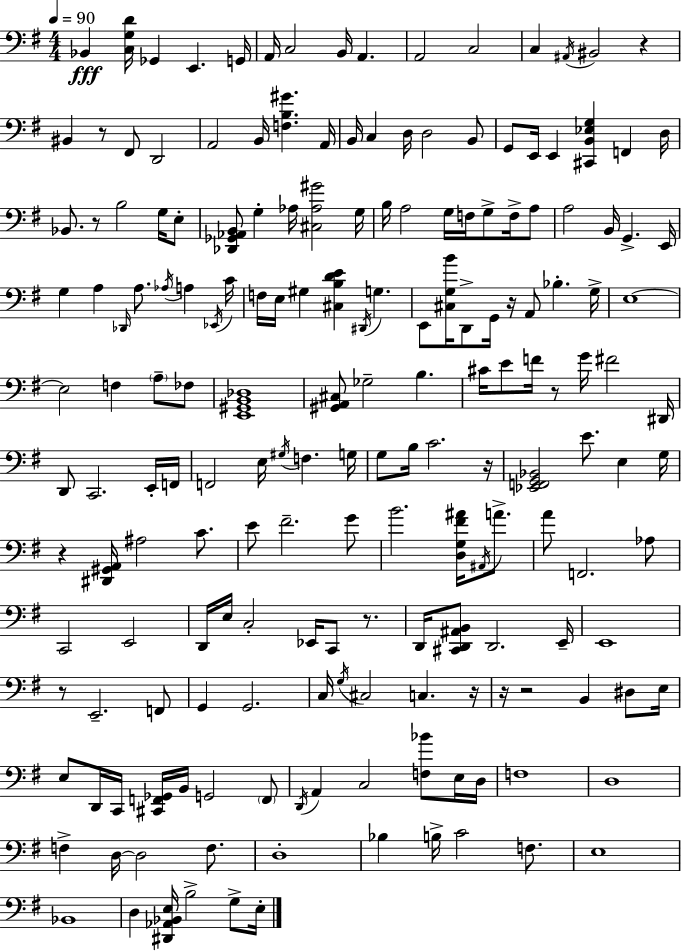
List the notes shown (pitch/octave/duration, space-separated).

Bb2/q [C3,G3,D4]/s Gb2/q E2/q. G2/s A2/s C3/h B2/s A2/q. A2/h C3/h C3/q {A#2/s} B#2/h R/q B#2/q R/e F#2/e D2/h A2/h B2/s [F3,B3,G#4]/q. A2/s B2/s C3/q D3/s D3/h B2/e G2/e E2/s E2/q [C#2,B2,Eb3,G3]/q F2/q D3/s Bb2/e. R/e B3/h G3/s E3/e [Db2,Gb2,Ab2,B2]/e G3/q Ab3/s [C#3,Ab3,G#4]/h G3/s B3/s A3/h G3/s F3/s G3/e F3/s A3/e A3/h B2/s G2/q. E2/s G3/q A3/q {Db2/s} A3/e. {Ab3/s} A3/q {Eb2/s} C4/s F3/s E3/s G#3/q [C#3,B3,D4,E4]/q {D#2/s} G3/q. E2/e [C#3,G3,B4]/s D2/e G2/s R/s A2/e Bb3/q. G3/s E3/w E3/h F3/q A3/e Fb3/e [E2,G#2,B2,Db3]/w [G#2,A2,C#3]/e Gb3/h B3/q. C#4/s E4/e F4/s R/e G4/s F#4/h D#2/s D2/e C2/h. E2/s F2/s F2/h E3/s {G#3/s} F3/q. G3/s G3/e B3/s C4/h. R/s [Eb2,F2,G2,Bb2]/h E4/e. E3/q G3/s R/q [D#2,G#2,A2]/s A#3/h C4/e. E4/e F#4/h. G4/e B4/h. [D3,G3,F#4,A#4]/s {A#2/s} A4/e. A4/e F2/h. Ab3/e C2/h E2/h D2/s E3/s C3/h Eb2/s C2/e R/e. D2/s [C#2,D2,A#2,B2]/e D2/h. E2/s E2/w R/e E2/h. F2/e G2/q G2/h. C3/s {G3/s} C#3/h C3/q. R/s R/s R/h B2/q D#3/e E3/s E3/e D2/s C2/s [C#2,F2,Gb2]/s B2/s G2/h F2/e {D2/s} A2/q C3/h [F3,Bb4]/e E3/s D3/s F3/w D3/w F3/q D3/s D3/h F3/e. D3/w Bb3/q B3/s C4/h F3/e. E3/w Bb2/w D3/q [D#2,Ab2,Bb2,E3]/s B3/h G3/e E3/s